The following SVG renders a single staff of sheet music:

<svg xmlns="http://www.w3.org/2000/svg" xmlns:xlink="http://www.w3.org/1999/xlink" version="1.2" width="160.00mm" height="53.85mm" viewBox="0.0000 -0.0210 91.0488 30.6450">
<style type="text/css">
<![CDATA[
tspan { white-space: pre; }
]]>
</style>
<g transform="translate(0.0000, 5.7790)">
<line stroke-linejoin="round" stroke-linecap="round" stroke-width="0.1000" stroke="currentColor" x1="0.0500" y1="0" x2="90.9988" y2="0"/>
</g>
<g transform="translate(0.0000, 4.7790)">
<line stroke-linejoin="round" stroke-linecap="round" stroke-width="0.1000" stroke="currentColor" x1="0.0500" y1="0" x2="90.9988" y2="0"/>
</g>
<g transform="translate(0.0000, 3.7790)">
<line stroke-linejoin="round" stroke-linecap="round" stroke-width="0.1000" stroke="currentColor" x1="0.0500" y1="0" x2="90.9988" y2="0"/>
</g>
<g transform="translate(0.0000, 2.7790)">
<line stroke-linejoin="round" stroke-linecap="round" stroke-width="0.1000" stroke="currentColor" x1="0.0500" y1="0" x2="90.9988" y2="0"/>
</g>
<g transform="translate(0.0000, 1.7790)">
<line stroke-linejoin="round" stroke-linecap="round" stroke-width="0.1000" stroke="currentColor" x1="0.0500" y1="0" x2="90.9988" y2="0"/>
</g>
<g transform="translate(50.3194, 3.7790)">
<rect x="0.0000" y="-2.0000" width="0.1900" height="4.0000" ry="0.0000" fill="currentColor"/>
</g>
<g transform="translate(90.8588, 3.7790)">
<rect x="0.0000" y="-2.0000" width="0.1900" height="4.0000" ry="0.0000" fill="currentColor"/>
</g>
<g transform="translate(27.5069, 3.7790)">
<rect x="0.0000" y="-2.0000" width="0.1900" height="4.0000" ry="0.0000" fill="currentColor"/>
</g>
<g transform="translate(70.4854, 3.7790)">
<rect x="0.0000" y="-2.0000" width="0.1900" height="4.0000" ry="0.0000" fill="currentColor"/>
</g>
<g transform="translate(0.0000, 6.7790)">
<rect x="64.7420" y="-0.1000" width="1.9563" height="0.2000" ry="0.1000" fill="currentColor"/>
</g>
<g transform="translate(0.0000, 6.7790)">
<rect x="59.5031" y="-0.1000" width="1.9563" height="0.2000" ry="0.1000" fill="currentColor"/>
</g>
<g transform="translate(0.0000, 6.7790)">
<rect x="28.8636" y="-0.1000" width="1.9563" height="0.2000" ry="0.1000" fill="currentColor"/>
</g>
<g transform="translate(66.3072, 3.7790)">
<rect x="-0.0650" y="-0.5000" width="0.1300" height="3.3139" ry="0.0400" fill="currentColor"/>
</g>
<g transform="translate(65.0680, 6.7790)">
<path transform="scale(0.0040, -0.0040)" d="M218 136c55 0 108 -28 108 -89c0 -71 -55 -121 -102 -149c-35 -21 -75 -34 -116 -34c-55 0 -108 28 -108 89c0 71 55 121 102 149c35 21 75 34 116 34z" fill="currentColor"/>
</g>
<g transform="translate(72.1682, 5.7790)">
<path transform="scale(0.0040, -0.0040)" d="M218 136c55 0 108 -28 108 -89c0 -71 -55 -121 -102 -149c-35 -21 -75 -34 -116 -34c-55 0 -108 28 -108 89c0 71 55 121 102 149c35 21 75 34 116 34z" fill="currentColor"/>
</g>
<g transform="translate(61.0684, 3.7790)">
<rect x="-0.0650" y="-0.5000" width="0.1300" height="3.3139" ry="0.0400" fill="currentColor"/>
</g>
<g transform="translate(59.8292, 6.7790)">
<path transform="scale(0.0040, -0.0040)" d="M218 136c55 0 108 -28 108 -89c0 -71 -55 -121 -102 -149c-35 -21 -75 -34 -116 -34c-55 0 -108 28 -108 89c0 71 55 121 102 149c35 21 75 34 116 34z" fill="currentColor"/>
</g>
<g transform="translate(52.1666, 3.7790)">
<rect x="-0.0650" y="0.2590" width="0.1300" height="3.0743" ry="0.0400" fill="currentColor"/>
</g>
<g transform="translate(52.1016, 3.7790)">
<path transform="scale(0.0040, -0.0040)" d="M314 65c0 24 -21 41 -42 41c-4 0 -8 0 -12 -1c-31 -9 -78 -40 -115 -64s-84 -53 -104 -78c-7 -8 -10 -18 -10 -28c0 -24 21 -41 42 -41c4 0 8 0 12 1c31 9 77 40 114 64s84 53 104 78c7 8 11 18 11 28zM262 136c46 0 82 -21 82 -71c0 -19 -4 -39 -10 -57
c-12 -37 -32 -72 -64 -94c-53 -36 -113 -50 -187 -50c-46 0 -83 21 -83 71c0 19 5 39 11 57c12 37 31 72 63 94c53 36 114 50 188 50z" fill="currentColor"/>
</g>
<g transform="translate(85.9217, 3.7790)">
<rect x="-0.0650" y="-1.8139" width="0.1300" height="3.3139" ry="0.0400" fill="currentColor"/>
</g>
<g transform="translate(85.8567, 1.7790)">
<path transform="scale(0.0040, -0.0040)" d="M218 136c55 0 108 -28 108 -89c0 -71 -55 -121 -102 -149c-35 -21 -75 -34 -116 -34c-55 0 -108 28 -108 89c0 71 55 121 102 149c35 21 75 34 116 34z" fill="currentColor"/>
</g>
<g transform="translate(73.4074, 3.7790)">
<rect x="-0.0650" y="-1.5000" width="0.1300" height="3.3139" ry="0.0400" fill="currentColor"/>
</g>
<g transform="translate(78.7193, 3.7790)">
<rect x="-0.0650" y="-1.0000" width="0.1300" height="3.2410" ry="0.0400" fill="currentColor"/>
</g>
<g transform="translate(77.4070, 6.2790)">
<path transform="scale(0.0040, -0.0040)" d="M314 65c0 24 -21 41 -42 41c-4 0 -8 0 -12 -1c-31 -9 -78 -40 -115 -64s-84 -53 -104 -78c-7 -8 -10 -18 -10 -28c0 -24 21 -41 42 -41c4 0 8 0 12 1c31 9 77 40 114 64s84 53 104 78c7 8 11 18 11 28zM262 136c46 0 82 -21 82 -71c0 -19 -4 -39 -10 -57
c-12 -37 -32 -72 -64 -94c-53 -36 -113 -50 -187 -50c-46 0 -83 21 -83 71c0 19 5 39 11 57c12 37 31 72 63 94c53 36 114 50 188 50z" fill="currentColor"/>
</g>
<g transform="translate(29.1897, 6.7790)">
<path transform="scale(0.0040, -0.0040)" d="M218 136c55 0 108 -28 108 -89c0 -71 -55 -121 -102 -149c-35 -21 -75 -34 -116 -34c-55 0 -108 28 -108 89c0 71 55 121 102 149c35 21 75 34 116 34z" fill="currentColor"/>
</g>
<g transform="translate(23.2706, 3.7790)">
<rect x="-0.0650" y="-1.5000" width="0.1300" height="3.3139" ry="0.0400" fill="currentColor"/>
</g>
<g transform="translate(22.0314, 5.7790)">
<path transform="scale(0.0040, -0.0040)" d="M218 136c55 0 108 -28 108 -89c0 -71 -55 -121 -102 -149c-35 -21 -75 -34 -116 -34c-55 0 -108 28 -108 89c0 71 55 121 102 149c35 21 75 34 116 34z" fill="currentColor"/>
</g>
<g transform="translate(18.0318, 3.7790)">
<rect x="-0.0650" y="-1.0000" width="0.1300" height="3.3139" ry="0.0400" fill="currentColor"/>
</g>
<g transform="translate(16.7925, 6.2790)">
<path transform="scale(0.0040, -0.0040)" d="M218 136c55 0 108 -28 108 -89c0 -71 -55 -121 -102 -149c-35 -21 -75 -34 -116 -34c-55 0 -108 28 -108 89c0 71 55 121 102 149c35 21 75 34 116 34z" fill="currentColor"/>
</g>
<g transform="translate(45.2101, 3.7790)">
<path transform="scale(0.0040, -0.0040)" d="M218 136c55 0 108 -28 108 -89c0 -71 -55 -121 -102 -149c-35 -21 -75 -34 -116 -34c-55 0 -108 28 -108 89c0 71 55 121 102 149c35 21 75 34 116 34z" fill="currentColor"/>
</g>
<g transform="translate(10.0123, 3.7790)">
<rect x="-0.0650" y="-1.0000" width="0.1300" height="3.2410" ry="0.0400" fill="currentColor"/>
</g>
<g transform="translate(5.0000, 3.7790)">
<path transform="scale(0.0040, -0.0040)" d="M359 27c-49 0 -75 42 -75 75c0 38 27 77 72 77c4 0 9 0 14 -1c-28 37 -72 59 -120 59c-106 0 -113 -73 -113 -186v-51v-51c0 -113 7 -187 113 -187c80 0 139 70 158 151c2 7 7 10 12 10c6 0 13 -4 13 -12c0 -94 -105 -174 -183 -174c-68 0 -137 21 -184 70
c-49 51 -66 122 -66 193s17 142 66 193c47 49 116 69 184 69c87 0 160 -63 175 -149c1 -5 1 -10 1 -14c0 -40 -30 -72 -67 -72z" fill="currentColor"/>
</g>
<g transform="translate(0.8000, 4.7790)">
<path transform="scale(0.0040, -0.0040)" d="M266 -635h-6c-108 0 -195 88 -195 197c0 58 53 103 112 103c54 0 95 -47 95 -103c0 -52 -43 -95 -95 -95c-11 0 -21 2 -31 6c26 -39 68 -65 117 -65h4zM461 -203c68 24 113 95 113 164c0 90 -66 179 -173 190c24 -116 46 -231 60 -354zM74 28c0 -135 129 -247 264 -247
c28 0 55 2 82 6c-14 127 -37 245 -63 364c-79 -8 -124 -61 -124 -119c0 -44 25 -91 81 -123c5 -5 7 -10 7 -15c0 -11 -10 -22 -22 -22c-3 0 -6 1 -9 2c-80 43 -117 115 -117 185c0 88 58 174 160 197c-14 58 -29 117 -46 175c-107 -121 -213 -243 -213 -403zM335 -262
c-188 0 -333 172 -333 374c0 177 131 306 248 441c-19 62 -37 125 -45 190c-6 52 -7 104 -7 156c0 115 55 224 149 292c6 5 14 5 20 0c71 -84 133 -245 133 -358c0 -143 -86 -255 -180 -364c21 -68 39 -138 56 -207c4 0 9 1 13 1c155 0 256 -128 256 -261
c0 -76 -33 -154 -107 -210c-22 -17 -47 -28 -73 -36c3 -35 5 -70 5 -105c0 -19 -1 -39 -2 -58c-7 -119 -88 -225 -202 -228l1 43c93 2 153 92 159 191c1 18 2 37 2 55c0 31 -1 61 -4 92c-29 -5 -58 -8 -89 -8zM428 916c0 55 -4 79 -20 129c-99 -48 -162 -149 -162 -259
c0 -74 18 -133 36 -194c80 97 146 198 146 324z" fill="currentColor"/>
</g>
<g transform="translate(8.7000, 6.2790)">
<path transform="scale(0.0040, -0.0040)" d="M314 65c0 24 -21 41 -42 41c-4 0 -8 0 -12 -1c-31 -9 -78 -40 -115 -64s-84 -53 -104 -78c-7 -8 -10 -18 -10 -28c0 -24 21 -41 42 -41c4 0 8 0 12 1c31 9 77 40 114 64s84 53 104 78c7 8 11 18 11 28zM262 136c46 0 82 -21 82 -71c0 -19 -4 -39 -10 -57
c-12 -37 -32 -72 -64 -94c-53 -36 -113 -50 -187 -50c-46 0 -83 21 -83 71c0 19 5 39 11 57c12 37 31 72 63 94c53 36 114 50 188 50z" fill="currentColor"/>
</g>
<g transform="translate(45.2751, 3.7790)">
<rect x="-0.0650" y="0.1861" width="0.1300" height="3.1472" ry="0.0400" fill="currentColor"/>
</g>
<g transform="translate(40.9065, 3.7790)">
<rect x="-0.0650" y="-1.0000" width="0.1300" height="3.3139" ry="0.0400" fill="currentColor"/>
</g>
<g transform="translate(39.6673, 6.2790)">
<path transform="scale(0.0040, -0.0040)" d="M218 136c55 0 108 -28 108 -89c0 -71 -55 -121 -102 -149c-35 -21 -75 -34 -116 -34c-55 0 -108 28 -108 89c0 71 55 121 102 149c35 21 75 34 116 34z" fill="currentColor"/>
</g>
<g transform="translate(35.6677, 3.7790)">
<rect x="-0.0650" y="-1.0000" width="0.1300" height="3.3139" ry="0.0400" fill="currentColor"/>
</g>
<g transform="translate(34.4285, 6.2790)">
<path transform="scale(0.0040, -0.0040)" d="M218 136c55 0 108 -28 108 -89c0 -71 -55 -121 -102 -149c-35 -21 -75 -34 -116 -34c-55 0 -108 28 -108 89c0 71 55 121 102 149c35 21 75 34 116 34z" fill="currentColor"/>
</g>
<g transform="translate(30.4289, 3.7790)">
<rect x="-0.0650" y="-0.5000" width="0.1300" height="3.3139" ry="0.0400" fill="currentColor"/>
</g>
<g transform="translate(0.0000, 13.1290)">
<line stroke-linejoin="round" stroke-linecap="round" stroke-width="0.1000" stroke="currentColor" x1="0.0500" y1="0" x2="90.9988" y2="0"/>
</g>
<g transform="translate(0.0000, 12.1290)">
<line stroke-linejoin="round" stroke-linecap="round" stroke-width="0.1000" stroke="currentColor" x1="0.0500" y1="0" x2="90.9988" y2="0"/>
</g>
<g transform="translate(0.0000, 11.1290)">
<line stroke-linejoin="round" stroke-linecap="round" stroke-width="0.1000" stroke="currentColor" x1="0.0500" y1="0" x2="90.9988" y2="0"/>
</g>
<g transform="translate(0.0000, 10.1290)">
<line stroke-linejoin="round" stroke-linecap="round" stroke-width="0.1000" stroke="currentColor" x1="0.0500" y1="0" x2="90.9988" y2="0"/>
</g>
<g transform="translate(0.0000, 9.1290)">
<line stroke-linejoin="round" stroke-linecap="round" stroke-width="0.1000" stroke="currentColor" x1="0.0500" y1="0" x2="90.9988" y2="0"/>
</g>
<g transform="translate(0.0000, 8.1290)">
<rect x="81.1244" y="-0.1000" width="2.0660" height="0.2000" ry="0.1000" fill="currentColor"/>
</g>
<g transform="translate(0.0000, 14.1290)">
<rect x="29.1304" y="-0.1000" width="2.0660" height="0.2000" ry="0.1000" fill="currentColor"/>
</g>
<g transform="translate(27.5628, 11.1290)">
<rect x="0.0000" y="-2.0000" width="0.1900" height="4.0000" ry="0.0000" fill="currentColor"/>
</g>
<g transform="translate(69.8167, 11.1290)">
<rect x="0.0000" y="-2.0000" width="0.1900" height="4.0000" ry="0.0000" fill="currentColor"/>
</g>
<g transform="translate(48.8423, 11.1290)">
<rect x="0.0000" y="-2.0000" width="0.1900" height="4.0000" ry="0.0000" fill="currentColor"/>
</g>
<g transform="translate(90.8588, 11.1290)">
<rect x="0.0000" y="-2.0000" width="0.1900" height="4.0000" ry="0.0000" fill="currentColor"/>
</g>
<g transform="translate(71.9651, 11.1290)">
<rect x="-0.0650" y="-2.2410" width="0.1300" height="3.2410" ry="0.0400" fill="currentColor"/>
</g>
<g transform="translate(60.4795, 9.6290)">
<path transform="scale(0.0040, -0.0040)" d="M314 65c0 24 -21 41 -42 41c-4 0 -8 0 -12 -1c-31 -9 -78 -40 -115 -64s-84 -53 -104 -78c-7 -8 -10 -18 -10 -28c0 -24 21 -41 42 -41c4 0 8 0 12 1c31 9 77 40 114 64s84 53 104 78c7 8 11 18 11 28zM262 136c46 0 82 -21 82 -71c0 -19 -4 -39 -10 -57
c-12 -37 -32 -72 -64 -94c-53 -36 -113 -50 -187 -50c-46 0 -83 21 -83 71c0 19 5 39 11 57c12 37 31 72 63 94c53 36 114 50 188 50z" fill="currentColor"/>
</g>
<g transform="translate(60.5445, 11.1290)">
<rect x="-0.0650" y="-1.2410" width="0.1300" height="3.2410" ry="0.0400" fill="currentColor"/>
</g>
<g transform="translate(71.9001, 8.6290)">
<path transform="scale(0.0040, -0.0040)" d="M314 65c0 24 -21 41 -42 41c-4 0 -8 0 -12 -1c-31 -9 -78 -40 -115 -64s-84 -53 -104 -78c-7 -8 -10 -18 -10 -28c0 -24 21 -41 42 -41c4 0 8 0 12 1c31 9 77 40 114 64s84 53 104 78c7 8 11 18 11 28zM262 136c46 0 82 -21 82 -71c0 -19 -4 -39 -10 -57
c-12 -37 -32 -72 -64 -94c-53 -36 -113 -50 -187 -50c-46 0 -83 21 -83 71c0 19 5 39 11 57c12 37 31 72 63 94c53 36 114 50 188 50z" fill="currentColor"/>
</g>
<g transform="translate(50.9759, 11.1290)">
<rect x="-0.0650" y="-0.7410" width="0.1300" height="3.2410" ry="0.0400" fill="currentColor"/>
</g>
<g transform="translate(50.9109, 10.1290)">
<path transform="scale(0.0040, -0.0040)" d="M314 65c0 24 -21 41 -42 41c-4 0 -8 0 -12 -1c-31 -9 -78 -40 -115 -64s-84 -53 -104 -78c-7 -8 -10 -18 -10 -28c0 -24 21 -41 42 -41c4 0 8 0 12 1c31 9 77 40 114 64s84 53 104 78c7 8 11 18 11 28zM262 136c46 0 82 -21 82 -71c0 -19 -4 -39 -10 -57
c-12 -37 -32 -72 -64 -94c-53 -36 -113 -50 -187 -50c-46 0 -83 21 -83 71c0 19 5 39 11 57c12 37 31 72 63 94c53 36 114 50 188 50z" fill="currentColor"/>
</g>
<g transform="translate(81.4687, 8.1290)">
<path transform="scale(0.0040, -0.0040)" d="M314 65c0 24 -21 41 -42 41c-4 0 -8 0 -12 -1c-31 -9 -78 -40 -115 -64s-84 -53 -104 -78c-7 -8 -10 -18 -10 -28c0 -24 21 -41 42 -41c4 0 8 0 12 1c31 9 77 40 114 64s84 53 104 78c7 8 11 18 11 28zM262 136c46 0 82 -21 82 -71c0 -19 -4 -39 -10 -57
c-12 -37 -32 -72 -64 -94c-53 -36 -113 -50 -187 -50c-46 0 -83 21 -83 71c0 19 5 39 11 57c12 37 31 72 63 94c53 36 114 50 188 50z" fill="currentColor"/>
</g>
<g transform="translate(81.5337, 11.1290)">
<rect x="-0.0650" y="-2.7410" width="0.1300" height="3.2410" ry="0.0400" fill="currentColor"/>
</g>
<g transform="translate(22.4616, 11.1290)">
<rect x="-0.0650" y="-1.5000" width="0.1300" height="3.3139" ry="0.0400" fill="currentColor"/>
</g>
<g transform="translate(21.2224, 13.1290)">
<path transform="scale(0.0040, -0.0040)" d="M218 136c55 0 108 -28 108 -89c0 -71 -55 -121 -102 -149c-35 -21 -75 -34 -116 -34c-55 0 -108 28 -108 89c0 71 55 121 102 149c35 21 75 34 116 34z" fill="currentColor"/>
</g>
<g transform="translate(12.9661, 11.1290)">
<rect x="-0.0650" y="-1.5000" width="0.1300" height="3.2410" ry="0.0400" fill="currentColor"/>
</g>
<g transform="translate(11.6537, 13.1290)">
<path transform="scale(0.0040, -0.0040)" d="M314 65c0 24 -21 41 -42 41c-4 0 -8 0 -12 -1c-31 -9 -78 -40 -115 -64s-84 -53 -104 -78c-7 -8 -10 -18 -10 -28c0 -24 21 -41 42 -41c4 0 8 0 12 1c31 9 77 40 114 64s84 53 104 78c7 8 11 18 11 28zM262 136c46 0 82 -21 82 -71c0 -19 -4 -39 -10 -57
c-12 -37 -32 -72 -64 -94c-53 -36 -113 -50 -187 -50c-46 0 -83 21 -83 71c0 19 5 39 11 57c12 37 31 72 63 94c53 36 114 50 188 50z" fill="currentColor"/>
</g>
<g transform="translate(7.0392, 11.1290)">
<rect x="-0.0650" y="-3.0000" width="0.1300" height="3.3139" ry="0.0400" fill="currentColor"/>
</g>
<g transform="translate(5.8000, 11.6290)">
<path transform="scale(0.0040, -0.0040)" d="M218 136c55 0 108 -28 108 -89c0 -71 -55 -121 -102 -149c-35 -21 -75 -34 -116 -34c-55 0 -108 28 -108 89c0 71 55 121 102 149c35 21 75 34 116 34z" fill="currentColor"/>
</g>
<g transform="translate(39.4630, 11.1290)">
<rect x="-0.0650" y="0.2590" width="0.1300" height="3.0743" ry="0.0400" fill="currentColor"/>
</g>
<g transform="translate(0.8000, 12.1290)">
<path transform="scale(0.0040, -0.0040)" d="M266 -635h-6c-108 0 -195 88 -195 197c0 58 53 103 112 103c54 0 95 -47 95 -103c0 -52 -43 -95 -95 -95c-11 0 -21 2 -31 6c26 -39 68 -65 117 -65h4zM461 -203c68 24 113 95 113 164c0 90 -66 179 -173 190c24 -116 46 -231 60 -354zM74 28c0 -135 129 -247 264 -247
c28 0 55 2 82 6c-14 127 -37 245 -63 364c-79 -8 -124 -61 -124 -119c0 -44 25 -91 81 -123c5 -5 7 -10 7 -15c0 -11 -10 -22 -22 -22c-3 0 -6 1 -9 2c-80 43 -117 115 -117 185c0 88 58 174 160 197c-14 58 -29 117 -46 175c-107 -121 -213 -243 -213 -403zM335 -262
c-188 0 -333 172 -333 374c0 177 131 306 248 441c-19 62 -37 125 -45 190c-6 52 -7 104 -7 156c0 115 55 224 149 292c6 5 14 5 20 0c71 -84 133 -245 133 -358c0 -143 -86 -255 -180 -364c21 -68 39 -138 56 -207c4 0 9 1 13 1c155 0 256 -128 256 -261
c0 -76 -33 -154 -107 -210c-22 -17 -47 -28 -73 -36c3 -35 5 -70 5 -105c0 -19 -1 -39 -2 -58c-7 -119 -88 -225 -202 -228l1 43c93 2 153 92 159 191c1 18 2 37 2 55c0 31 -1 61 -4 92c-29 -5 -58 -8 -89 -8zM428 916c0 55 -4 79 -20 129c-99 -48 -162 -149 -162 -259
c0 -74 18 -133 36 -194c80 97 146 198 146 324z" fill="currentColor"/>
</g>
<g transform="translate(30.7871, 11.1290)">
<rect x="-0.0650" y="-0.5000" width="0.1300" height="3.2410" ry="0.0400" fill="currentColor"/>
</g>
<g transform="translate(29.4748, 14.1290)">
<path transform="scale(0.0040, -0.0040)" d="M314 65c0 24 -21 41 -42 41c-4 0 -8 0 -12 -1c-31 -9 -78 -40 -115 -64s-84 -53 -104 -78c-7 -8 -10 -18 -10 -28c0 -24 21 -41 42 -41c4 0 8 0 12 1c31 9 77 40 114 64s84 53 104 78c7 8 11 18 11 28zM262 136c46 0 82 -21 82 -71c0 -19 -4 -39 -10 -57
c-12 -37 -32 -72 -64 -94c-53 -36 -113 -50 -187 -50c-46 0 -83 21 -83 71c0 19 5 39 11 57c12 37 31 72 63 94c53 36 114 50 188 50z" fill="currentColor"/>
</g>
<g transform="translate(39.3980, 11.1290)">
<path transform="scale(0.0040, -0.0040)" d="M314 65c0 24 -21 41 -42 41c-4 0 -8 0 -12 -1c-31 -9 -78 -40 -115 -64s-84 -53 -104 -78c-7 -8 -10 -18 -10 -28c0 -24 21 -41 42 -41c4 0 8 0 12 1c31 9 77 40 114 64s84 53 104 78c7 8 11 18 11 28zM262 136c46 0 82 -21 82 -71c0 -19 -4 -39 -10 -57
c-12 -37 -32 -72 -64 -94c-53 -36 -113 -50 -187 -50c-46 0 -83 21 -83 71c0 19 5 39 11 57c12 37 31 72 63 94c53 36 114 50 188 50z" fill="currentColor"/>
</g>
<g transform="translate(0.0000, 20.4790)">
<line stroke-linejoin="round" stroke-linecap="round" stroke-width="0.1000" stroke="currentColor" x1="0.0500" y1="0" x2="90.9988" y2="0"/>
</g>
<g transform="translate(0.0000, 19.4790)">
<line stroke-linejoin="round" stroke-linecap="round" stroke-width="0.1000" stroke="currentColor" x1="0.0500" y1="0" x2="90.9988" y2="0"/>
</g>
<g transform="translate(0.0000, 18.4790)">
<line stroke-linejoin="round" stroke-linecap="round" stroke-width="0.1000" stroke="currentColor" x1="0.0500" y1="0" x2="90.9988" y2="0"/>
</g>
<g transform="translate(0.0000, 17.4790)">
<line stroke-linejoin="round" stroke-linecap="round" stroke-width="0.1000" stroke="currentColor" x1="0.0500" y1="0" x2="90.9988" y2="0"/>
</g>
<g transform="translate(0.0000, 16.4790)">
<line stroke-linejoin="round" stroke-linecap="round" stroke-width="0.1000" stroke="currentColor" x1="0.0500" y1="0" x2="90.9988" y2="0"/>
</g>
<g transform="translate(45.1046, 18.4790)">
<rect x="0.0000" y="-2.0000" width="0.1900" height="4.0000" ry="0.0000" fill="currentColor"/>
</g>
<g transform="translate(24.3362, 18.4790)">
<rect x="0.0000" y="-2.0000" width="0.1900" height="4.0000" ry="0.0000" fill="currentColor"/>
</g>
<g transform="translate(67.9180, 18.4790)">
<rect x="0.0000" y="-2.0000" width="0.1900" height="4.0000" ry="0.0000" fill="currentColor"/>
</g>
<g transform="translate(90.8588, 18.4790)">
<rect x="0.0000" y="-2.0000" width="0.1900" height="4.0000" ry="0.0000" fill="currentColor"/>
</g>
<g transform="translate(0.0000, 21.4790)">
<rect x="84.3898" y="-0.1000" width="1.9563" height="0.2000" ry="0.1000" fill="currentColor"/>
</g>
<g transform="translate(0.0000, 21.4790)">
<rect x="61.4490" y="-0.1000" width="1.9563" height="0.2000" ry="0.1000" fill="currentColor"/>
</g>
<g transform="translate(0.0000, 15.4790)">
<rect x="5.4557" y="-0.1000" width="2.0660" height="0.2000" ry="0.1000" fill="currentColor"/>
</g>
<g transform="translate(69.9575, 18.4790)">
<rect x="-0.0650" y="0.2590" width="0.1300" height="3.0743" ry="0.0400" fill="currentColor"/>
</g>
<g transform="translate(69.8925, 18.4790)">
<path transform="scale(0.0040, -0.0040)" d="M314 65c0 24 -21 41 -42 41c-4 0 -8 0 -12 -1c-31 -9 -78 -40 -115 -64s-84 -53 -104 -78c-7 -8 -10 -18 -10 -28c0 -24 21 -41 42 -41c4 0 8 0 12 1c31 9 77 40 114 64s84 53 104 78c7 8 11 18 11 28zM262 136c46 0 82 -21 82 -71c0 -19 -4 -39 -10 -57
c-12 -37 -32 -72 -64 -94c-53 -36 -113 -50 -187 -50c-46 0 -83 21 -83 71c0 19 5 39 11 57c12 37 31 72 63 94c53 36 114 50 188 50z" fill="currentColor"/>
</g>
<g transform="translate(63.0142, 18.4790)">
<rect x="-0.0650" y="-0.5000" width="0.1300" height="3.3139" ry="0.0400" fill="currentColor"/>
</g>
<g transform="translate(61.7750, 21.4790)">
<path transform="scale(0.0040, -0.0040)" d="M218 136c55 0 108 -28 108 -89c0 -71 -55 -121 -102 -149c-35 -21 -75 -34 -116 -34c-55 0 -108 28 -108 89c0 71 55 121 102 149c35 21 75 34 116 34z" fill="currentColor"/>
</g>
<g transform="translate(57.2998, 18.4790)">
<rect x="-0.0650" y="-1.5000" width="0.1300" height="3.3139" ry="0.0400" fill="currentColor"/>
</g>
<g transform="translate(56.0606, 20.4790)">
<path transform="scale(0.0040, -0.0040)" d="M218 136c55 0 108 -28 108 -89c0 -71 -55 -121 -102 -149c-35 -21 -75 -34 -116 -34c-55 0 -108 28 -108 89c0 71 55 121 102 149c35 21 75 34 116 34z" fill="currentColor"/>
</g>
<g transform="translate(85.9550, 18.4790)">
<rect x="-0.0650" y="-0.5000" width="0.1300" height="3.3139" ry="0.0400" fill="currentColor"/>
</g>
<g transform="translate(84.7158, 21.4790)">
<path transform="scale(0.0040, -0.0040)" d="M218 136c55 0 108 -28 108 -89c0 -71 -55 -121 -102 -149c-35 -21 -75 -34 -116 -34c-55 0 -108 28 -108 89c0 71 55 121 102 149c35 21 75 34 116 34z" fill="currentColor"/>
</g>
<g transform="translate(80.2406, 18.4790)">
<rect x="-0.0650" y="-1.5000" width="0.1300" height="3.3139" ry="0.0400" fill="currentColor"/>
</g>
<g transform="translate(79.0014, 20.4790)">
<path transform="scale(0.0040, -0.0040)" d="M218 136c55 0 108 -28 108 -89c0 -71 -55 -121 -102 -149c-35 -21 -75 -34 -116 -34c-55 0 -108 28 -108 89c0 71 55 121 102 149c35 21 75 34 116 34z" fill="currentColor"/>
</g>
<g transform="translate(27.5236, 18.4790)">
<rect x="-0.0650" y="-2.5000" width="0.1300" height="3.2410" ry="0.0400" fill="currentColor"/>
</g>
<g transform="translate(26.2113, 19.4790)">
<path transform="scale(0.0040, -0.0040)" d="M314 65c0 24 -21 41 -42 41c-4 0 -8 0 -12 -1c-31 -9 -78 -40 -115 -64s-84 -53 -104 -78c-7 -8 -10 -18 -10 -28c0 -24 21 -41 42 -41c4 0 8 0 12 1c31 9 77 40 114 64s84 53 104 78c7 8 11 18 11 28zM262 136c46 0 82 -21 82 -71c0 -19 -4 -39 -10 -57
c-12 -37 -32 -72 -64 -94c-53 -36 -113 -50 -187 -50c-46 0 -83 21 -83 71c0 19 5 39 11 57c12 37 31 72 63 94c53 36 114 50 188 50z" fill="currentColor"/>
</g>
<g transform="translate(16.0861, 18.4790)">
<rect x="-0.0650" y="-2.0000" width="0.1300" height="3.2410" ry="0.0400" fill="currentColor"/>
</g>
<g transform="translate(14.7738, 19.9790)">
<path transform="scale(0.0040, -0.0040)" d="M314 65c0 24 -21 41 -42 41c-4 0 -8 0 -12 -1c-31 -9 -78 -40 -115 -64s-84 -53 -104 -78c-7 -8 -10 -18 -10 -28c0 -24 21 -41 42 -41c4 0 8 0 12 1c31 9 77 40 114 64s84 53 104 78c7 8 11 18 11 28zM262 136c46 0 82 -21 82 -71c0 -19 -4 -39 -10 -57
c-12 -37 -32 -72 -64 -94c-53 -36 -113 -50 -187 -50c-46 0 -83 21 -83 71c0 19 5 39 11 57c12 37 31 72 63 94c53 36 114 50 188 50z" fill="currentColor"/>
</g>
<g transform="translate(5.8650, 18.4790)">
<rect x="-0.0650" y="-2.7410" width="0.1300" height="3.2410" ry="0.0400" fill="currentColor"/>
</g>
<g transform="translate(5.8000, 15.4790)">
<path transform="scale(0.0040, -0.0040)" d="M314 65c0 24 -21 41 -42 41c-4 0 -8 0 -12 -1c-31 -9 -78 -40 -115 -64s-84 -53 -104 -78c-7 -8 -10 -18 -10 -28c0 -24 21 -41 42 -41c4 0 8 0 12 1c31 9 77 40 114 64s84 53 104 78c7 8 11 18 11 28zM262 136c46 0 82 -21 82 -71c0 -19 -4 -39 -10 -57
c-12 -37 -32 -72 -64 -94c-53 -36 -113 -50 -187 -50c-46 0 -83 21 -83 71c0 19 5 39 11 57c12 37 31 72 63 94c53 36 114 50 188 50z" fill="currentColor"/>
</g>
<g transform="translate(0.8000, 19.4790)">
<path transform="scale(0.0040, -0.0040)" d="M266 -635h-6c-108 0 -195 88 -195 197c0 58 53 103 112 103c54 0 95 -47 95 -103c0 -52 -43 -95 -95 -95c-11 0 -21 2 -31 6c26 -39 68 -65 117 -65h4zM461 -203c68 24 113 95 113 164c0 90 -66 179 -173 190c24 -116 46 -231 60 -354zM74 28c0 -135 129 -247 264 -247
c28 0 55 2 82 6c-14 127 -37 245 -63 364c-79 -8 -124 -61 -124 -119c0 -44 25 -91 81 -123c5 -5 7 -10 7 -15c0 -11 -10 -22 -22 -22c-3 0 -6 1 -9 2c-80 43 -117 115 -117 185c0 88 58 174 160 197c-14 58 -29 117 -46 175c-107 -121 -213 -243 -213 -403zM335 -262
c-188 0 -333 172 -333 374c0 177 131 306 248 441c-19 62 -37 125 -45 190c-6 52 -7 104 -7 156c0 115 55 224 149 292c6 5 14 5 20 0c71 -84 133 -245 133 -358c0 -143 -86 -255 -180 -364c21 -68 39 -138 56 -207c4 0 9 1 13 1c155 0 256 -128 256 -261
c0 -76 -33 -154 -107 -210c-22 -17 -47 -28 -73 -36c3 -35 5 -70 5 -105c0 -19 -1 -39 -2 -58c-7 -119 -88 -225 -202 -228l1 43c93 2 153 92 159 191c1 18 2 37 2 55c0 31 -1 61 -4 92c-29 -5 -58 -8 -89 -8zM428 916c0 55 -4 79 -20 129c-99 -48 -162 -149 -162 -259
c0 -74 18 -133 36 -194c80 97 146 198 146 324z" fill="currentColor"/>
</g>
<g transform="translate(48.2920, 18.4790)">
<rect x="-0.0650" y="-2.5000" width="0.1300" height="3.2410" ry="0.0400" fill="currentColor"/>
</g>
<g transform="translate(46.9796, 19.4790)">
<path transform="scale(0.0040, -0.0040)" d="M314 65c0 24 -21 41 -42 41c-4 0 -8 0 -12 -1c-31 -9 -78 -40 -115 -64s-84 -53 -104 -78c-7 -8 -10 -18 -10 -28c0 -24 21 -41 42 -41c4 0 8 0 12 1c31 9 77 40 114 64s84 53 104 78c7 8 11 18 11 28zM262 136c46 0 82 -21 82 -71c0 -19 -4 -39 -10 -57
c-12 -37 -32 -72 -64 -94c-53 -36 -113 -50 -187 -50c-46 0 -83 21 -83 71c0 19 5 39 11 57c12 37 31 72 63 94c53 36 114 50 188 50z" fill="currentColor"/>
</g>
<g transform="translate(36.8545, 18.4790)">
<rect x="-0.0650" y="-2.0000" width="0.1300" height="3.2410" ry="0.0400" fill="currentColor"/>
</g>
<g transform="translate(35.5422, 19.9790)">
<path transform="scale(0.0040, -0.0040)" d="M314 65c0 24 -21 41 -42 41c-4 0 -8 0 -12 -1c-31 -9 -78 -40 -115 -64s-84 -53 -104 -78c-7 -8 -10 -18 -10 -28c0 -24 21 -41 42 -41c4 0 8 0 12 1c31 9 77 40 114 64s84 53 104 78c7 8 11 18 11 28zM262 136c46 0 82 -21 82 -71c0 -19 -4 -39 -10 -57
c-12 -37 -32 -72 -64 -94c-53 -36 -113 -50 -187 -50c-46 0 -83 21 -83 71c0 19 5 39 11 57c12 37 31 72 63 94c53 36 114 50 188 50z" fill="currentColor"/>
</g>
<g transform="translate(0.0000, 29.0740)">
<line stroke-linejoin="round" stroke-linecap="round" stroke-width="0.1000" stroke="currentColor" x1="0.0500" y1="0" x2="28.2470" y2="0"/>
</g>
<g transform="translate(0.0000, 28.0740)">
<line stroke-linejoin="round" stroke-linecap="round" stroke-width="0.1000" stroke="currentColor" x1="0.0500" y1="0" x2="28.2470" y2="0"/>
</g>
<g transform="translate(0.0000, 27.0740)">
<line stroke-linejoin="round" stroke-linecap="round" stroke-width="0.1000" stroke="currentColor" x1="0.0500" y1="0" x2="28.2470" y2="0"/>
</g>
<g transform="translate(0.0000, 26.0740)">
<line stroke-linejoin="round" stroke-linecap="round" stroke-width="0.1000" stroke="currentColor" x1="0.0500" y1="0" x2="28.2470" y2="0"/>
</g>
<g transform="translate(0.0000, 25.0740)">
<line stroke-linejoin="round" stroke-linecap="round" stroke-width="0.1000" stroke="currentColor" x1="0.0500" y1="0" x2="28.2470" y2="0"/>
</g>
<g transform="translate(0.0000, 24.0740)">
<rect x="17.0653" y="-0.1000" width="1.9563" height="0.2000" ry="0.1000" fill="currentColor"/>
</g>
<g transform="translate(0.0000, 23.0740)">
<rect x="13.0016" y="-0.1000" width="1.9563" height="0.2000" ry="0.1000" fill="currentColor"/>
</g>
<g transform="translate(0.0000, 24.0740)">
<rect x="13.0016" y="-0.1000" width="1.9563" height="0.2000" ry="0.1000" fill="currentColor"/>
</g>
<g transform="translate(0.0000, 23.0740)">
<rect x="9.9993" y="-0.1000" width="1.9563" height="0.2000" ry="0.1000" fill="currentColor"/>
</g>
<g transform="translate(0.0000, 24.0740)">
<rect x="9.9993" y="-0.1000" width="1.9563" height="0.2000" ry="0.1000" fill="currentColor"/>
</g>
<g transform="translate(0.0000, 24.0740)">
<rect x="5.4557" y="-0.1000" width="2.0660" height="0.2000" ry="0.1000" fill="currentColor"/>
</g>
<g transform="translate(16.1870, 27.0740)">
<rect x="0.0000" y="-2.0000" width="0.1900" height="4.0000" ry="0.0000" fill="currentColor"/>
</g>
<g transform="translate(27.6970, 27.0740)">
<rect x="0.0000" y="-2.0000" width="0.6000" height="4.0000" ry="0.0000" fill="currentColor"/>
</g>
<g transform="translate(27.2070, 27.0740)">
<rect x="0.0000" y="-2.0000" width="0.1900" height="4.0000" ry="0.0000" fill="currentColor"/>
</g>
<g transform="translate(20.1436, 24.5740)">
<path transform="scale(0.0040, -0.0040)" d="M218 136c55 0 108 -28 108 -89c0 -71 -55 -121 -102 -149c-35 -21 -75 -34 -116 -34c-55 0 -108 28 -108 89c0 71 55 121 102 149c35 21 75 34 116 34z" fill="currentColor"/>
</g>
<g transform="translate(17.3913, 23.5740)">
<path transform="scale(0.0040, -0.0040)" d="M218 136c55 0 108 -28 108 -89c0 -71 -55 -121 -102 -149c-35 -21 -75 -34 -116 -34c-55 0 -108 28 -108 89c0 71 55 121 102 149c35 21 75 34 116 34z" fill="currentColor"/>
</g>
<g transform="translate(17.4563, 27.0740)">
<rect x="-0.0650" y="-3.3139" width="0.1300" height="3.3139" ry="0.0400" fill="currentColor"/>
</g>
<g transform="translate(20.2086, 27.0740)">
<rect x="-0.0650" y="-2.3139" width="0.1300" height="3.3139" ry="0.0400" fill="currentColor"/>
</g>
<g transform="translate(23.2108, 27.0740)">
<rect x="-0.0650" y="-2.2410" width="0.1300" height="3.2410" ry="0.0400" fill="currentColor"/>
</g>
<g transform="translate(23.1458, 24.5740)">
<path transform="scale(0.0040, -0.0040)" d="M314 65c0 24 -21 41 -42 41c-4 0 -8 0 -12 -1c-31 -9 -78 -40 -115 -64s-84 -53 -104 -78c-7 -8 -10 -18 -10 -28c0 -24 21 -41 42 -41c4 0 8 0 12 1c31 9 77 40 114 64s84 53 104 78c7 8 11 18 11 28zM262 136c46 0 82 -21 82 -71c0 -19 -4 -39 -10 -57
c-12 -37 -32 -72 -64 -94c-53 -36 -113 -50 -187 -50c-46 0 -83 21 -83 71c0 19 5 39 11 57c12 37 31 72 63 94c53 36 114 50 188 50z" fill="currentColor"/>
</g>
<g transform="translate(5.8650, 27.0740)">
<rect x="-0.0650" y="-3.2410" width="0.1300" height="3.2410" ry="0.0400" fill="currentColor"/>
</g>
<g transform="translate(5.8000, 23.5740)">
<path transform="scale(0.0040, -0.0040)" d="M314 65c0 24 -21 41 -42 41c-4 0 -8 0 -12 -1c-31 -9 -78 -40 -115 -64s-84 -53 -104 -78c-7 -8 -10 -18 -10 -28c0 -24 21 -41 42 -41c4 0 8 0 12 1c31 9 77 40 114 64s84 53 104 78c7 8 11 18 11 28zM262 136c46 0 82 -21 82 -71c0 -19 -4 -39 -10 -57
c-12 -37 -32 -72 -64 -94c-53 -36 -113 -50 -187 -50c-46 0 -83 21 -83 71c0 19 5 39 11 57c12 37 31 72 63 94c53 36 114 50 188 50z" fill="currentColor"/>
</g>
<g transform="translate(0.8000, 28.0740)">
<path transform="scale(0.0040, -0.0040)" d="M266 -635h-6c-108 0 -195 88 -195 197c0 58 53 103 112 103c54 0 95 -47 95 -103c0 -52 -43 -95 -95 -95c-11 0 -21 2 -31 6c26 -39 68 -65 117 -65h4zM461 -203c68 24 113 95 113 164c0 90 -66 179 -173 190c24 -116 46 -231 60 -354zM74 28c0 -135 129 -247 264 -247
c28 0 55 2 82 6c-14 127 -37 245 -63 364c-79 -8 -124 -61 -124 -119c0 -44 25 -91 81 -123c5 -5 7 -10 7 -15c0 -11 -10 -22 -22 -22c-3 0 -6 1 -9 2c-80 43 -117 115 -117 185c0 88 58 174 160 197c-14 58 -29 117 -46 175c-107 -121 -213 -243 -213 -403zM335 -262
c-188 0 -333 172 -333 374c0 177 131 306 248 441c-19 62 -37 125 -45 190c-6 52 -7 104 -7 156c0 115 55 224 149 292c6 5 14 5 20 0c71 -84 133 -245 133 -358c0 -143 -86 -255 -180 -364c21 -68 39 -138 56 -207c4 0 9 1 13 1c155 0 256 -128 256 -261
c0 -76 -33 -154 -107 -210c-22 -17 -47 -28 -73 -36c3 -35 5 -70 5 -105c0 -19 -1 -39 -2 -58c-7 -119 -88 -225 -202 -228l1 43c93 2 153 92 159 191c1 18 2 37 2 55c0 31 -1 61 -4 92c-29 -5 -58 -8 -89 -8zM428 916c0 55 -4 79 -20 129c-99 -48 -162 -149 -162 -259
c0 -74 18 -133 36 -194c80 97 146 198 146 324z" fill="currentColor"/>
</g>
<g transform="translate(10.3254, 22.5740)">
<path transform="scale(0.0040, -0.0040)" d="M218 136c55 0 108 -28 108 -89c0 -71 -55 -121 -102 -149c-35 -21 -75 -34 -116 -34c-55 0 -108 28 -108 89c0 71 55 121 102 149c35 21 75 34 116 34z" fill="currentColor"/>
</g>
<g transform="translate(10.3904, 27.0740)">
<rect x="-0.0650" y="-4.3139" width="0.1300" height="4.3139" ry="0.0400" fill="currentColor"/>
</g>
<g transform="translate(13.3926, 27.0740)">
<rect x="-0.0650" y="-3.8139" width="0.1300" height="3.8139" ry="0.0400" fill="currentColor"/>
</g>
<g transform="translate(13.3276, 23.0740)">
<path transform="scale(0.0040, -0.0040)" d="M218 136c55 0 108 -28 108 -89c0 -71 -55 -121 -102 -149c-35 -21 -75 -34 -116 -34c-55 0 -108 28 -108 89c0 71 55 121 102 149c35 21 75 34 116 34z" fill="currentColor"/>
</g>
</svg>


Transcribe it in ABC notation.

X:1
T:
M:C
L:1/8
K:C
D4 D2 E2 | C2 D2 D2 B2 | B4 C2 C2 | E2 D4 f2 |
A2 E4 E2 | C4 B4 | d4 e4 | g4 a4 |
a4 F4 | G4 F4 | G4 E2 C2 | B4 E2 C2 |
b4 d'2 c'2 | b2 g2 g4 |]